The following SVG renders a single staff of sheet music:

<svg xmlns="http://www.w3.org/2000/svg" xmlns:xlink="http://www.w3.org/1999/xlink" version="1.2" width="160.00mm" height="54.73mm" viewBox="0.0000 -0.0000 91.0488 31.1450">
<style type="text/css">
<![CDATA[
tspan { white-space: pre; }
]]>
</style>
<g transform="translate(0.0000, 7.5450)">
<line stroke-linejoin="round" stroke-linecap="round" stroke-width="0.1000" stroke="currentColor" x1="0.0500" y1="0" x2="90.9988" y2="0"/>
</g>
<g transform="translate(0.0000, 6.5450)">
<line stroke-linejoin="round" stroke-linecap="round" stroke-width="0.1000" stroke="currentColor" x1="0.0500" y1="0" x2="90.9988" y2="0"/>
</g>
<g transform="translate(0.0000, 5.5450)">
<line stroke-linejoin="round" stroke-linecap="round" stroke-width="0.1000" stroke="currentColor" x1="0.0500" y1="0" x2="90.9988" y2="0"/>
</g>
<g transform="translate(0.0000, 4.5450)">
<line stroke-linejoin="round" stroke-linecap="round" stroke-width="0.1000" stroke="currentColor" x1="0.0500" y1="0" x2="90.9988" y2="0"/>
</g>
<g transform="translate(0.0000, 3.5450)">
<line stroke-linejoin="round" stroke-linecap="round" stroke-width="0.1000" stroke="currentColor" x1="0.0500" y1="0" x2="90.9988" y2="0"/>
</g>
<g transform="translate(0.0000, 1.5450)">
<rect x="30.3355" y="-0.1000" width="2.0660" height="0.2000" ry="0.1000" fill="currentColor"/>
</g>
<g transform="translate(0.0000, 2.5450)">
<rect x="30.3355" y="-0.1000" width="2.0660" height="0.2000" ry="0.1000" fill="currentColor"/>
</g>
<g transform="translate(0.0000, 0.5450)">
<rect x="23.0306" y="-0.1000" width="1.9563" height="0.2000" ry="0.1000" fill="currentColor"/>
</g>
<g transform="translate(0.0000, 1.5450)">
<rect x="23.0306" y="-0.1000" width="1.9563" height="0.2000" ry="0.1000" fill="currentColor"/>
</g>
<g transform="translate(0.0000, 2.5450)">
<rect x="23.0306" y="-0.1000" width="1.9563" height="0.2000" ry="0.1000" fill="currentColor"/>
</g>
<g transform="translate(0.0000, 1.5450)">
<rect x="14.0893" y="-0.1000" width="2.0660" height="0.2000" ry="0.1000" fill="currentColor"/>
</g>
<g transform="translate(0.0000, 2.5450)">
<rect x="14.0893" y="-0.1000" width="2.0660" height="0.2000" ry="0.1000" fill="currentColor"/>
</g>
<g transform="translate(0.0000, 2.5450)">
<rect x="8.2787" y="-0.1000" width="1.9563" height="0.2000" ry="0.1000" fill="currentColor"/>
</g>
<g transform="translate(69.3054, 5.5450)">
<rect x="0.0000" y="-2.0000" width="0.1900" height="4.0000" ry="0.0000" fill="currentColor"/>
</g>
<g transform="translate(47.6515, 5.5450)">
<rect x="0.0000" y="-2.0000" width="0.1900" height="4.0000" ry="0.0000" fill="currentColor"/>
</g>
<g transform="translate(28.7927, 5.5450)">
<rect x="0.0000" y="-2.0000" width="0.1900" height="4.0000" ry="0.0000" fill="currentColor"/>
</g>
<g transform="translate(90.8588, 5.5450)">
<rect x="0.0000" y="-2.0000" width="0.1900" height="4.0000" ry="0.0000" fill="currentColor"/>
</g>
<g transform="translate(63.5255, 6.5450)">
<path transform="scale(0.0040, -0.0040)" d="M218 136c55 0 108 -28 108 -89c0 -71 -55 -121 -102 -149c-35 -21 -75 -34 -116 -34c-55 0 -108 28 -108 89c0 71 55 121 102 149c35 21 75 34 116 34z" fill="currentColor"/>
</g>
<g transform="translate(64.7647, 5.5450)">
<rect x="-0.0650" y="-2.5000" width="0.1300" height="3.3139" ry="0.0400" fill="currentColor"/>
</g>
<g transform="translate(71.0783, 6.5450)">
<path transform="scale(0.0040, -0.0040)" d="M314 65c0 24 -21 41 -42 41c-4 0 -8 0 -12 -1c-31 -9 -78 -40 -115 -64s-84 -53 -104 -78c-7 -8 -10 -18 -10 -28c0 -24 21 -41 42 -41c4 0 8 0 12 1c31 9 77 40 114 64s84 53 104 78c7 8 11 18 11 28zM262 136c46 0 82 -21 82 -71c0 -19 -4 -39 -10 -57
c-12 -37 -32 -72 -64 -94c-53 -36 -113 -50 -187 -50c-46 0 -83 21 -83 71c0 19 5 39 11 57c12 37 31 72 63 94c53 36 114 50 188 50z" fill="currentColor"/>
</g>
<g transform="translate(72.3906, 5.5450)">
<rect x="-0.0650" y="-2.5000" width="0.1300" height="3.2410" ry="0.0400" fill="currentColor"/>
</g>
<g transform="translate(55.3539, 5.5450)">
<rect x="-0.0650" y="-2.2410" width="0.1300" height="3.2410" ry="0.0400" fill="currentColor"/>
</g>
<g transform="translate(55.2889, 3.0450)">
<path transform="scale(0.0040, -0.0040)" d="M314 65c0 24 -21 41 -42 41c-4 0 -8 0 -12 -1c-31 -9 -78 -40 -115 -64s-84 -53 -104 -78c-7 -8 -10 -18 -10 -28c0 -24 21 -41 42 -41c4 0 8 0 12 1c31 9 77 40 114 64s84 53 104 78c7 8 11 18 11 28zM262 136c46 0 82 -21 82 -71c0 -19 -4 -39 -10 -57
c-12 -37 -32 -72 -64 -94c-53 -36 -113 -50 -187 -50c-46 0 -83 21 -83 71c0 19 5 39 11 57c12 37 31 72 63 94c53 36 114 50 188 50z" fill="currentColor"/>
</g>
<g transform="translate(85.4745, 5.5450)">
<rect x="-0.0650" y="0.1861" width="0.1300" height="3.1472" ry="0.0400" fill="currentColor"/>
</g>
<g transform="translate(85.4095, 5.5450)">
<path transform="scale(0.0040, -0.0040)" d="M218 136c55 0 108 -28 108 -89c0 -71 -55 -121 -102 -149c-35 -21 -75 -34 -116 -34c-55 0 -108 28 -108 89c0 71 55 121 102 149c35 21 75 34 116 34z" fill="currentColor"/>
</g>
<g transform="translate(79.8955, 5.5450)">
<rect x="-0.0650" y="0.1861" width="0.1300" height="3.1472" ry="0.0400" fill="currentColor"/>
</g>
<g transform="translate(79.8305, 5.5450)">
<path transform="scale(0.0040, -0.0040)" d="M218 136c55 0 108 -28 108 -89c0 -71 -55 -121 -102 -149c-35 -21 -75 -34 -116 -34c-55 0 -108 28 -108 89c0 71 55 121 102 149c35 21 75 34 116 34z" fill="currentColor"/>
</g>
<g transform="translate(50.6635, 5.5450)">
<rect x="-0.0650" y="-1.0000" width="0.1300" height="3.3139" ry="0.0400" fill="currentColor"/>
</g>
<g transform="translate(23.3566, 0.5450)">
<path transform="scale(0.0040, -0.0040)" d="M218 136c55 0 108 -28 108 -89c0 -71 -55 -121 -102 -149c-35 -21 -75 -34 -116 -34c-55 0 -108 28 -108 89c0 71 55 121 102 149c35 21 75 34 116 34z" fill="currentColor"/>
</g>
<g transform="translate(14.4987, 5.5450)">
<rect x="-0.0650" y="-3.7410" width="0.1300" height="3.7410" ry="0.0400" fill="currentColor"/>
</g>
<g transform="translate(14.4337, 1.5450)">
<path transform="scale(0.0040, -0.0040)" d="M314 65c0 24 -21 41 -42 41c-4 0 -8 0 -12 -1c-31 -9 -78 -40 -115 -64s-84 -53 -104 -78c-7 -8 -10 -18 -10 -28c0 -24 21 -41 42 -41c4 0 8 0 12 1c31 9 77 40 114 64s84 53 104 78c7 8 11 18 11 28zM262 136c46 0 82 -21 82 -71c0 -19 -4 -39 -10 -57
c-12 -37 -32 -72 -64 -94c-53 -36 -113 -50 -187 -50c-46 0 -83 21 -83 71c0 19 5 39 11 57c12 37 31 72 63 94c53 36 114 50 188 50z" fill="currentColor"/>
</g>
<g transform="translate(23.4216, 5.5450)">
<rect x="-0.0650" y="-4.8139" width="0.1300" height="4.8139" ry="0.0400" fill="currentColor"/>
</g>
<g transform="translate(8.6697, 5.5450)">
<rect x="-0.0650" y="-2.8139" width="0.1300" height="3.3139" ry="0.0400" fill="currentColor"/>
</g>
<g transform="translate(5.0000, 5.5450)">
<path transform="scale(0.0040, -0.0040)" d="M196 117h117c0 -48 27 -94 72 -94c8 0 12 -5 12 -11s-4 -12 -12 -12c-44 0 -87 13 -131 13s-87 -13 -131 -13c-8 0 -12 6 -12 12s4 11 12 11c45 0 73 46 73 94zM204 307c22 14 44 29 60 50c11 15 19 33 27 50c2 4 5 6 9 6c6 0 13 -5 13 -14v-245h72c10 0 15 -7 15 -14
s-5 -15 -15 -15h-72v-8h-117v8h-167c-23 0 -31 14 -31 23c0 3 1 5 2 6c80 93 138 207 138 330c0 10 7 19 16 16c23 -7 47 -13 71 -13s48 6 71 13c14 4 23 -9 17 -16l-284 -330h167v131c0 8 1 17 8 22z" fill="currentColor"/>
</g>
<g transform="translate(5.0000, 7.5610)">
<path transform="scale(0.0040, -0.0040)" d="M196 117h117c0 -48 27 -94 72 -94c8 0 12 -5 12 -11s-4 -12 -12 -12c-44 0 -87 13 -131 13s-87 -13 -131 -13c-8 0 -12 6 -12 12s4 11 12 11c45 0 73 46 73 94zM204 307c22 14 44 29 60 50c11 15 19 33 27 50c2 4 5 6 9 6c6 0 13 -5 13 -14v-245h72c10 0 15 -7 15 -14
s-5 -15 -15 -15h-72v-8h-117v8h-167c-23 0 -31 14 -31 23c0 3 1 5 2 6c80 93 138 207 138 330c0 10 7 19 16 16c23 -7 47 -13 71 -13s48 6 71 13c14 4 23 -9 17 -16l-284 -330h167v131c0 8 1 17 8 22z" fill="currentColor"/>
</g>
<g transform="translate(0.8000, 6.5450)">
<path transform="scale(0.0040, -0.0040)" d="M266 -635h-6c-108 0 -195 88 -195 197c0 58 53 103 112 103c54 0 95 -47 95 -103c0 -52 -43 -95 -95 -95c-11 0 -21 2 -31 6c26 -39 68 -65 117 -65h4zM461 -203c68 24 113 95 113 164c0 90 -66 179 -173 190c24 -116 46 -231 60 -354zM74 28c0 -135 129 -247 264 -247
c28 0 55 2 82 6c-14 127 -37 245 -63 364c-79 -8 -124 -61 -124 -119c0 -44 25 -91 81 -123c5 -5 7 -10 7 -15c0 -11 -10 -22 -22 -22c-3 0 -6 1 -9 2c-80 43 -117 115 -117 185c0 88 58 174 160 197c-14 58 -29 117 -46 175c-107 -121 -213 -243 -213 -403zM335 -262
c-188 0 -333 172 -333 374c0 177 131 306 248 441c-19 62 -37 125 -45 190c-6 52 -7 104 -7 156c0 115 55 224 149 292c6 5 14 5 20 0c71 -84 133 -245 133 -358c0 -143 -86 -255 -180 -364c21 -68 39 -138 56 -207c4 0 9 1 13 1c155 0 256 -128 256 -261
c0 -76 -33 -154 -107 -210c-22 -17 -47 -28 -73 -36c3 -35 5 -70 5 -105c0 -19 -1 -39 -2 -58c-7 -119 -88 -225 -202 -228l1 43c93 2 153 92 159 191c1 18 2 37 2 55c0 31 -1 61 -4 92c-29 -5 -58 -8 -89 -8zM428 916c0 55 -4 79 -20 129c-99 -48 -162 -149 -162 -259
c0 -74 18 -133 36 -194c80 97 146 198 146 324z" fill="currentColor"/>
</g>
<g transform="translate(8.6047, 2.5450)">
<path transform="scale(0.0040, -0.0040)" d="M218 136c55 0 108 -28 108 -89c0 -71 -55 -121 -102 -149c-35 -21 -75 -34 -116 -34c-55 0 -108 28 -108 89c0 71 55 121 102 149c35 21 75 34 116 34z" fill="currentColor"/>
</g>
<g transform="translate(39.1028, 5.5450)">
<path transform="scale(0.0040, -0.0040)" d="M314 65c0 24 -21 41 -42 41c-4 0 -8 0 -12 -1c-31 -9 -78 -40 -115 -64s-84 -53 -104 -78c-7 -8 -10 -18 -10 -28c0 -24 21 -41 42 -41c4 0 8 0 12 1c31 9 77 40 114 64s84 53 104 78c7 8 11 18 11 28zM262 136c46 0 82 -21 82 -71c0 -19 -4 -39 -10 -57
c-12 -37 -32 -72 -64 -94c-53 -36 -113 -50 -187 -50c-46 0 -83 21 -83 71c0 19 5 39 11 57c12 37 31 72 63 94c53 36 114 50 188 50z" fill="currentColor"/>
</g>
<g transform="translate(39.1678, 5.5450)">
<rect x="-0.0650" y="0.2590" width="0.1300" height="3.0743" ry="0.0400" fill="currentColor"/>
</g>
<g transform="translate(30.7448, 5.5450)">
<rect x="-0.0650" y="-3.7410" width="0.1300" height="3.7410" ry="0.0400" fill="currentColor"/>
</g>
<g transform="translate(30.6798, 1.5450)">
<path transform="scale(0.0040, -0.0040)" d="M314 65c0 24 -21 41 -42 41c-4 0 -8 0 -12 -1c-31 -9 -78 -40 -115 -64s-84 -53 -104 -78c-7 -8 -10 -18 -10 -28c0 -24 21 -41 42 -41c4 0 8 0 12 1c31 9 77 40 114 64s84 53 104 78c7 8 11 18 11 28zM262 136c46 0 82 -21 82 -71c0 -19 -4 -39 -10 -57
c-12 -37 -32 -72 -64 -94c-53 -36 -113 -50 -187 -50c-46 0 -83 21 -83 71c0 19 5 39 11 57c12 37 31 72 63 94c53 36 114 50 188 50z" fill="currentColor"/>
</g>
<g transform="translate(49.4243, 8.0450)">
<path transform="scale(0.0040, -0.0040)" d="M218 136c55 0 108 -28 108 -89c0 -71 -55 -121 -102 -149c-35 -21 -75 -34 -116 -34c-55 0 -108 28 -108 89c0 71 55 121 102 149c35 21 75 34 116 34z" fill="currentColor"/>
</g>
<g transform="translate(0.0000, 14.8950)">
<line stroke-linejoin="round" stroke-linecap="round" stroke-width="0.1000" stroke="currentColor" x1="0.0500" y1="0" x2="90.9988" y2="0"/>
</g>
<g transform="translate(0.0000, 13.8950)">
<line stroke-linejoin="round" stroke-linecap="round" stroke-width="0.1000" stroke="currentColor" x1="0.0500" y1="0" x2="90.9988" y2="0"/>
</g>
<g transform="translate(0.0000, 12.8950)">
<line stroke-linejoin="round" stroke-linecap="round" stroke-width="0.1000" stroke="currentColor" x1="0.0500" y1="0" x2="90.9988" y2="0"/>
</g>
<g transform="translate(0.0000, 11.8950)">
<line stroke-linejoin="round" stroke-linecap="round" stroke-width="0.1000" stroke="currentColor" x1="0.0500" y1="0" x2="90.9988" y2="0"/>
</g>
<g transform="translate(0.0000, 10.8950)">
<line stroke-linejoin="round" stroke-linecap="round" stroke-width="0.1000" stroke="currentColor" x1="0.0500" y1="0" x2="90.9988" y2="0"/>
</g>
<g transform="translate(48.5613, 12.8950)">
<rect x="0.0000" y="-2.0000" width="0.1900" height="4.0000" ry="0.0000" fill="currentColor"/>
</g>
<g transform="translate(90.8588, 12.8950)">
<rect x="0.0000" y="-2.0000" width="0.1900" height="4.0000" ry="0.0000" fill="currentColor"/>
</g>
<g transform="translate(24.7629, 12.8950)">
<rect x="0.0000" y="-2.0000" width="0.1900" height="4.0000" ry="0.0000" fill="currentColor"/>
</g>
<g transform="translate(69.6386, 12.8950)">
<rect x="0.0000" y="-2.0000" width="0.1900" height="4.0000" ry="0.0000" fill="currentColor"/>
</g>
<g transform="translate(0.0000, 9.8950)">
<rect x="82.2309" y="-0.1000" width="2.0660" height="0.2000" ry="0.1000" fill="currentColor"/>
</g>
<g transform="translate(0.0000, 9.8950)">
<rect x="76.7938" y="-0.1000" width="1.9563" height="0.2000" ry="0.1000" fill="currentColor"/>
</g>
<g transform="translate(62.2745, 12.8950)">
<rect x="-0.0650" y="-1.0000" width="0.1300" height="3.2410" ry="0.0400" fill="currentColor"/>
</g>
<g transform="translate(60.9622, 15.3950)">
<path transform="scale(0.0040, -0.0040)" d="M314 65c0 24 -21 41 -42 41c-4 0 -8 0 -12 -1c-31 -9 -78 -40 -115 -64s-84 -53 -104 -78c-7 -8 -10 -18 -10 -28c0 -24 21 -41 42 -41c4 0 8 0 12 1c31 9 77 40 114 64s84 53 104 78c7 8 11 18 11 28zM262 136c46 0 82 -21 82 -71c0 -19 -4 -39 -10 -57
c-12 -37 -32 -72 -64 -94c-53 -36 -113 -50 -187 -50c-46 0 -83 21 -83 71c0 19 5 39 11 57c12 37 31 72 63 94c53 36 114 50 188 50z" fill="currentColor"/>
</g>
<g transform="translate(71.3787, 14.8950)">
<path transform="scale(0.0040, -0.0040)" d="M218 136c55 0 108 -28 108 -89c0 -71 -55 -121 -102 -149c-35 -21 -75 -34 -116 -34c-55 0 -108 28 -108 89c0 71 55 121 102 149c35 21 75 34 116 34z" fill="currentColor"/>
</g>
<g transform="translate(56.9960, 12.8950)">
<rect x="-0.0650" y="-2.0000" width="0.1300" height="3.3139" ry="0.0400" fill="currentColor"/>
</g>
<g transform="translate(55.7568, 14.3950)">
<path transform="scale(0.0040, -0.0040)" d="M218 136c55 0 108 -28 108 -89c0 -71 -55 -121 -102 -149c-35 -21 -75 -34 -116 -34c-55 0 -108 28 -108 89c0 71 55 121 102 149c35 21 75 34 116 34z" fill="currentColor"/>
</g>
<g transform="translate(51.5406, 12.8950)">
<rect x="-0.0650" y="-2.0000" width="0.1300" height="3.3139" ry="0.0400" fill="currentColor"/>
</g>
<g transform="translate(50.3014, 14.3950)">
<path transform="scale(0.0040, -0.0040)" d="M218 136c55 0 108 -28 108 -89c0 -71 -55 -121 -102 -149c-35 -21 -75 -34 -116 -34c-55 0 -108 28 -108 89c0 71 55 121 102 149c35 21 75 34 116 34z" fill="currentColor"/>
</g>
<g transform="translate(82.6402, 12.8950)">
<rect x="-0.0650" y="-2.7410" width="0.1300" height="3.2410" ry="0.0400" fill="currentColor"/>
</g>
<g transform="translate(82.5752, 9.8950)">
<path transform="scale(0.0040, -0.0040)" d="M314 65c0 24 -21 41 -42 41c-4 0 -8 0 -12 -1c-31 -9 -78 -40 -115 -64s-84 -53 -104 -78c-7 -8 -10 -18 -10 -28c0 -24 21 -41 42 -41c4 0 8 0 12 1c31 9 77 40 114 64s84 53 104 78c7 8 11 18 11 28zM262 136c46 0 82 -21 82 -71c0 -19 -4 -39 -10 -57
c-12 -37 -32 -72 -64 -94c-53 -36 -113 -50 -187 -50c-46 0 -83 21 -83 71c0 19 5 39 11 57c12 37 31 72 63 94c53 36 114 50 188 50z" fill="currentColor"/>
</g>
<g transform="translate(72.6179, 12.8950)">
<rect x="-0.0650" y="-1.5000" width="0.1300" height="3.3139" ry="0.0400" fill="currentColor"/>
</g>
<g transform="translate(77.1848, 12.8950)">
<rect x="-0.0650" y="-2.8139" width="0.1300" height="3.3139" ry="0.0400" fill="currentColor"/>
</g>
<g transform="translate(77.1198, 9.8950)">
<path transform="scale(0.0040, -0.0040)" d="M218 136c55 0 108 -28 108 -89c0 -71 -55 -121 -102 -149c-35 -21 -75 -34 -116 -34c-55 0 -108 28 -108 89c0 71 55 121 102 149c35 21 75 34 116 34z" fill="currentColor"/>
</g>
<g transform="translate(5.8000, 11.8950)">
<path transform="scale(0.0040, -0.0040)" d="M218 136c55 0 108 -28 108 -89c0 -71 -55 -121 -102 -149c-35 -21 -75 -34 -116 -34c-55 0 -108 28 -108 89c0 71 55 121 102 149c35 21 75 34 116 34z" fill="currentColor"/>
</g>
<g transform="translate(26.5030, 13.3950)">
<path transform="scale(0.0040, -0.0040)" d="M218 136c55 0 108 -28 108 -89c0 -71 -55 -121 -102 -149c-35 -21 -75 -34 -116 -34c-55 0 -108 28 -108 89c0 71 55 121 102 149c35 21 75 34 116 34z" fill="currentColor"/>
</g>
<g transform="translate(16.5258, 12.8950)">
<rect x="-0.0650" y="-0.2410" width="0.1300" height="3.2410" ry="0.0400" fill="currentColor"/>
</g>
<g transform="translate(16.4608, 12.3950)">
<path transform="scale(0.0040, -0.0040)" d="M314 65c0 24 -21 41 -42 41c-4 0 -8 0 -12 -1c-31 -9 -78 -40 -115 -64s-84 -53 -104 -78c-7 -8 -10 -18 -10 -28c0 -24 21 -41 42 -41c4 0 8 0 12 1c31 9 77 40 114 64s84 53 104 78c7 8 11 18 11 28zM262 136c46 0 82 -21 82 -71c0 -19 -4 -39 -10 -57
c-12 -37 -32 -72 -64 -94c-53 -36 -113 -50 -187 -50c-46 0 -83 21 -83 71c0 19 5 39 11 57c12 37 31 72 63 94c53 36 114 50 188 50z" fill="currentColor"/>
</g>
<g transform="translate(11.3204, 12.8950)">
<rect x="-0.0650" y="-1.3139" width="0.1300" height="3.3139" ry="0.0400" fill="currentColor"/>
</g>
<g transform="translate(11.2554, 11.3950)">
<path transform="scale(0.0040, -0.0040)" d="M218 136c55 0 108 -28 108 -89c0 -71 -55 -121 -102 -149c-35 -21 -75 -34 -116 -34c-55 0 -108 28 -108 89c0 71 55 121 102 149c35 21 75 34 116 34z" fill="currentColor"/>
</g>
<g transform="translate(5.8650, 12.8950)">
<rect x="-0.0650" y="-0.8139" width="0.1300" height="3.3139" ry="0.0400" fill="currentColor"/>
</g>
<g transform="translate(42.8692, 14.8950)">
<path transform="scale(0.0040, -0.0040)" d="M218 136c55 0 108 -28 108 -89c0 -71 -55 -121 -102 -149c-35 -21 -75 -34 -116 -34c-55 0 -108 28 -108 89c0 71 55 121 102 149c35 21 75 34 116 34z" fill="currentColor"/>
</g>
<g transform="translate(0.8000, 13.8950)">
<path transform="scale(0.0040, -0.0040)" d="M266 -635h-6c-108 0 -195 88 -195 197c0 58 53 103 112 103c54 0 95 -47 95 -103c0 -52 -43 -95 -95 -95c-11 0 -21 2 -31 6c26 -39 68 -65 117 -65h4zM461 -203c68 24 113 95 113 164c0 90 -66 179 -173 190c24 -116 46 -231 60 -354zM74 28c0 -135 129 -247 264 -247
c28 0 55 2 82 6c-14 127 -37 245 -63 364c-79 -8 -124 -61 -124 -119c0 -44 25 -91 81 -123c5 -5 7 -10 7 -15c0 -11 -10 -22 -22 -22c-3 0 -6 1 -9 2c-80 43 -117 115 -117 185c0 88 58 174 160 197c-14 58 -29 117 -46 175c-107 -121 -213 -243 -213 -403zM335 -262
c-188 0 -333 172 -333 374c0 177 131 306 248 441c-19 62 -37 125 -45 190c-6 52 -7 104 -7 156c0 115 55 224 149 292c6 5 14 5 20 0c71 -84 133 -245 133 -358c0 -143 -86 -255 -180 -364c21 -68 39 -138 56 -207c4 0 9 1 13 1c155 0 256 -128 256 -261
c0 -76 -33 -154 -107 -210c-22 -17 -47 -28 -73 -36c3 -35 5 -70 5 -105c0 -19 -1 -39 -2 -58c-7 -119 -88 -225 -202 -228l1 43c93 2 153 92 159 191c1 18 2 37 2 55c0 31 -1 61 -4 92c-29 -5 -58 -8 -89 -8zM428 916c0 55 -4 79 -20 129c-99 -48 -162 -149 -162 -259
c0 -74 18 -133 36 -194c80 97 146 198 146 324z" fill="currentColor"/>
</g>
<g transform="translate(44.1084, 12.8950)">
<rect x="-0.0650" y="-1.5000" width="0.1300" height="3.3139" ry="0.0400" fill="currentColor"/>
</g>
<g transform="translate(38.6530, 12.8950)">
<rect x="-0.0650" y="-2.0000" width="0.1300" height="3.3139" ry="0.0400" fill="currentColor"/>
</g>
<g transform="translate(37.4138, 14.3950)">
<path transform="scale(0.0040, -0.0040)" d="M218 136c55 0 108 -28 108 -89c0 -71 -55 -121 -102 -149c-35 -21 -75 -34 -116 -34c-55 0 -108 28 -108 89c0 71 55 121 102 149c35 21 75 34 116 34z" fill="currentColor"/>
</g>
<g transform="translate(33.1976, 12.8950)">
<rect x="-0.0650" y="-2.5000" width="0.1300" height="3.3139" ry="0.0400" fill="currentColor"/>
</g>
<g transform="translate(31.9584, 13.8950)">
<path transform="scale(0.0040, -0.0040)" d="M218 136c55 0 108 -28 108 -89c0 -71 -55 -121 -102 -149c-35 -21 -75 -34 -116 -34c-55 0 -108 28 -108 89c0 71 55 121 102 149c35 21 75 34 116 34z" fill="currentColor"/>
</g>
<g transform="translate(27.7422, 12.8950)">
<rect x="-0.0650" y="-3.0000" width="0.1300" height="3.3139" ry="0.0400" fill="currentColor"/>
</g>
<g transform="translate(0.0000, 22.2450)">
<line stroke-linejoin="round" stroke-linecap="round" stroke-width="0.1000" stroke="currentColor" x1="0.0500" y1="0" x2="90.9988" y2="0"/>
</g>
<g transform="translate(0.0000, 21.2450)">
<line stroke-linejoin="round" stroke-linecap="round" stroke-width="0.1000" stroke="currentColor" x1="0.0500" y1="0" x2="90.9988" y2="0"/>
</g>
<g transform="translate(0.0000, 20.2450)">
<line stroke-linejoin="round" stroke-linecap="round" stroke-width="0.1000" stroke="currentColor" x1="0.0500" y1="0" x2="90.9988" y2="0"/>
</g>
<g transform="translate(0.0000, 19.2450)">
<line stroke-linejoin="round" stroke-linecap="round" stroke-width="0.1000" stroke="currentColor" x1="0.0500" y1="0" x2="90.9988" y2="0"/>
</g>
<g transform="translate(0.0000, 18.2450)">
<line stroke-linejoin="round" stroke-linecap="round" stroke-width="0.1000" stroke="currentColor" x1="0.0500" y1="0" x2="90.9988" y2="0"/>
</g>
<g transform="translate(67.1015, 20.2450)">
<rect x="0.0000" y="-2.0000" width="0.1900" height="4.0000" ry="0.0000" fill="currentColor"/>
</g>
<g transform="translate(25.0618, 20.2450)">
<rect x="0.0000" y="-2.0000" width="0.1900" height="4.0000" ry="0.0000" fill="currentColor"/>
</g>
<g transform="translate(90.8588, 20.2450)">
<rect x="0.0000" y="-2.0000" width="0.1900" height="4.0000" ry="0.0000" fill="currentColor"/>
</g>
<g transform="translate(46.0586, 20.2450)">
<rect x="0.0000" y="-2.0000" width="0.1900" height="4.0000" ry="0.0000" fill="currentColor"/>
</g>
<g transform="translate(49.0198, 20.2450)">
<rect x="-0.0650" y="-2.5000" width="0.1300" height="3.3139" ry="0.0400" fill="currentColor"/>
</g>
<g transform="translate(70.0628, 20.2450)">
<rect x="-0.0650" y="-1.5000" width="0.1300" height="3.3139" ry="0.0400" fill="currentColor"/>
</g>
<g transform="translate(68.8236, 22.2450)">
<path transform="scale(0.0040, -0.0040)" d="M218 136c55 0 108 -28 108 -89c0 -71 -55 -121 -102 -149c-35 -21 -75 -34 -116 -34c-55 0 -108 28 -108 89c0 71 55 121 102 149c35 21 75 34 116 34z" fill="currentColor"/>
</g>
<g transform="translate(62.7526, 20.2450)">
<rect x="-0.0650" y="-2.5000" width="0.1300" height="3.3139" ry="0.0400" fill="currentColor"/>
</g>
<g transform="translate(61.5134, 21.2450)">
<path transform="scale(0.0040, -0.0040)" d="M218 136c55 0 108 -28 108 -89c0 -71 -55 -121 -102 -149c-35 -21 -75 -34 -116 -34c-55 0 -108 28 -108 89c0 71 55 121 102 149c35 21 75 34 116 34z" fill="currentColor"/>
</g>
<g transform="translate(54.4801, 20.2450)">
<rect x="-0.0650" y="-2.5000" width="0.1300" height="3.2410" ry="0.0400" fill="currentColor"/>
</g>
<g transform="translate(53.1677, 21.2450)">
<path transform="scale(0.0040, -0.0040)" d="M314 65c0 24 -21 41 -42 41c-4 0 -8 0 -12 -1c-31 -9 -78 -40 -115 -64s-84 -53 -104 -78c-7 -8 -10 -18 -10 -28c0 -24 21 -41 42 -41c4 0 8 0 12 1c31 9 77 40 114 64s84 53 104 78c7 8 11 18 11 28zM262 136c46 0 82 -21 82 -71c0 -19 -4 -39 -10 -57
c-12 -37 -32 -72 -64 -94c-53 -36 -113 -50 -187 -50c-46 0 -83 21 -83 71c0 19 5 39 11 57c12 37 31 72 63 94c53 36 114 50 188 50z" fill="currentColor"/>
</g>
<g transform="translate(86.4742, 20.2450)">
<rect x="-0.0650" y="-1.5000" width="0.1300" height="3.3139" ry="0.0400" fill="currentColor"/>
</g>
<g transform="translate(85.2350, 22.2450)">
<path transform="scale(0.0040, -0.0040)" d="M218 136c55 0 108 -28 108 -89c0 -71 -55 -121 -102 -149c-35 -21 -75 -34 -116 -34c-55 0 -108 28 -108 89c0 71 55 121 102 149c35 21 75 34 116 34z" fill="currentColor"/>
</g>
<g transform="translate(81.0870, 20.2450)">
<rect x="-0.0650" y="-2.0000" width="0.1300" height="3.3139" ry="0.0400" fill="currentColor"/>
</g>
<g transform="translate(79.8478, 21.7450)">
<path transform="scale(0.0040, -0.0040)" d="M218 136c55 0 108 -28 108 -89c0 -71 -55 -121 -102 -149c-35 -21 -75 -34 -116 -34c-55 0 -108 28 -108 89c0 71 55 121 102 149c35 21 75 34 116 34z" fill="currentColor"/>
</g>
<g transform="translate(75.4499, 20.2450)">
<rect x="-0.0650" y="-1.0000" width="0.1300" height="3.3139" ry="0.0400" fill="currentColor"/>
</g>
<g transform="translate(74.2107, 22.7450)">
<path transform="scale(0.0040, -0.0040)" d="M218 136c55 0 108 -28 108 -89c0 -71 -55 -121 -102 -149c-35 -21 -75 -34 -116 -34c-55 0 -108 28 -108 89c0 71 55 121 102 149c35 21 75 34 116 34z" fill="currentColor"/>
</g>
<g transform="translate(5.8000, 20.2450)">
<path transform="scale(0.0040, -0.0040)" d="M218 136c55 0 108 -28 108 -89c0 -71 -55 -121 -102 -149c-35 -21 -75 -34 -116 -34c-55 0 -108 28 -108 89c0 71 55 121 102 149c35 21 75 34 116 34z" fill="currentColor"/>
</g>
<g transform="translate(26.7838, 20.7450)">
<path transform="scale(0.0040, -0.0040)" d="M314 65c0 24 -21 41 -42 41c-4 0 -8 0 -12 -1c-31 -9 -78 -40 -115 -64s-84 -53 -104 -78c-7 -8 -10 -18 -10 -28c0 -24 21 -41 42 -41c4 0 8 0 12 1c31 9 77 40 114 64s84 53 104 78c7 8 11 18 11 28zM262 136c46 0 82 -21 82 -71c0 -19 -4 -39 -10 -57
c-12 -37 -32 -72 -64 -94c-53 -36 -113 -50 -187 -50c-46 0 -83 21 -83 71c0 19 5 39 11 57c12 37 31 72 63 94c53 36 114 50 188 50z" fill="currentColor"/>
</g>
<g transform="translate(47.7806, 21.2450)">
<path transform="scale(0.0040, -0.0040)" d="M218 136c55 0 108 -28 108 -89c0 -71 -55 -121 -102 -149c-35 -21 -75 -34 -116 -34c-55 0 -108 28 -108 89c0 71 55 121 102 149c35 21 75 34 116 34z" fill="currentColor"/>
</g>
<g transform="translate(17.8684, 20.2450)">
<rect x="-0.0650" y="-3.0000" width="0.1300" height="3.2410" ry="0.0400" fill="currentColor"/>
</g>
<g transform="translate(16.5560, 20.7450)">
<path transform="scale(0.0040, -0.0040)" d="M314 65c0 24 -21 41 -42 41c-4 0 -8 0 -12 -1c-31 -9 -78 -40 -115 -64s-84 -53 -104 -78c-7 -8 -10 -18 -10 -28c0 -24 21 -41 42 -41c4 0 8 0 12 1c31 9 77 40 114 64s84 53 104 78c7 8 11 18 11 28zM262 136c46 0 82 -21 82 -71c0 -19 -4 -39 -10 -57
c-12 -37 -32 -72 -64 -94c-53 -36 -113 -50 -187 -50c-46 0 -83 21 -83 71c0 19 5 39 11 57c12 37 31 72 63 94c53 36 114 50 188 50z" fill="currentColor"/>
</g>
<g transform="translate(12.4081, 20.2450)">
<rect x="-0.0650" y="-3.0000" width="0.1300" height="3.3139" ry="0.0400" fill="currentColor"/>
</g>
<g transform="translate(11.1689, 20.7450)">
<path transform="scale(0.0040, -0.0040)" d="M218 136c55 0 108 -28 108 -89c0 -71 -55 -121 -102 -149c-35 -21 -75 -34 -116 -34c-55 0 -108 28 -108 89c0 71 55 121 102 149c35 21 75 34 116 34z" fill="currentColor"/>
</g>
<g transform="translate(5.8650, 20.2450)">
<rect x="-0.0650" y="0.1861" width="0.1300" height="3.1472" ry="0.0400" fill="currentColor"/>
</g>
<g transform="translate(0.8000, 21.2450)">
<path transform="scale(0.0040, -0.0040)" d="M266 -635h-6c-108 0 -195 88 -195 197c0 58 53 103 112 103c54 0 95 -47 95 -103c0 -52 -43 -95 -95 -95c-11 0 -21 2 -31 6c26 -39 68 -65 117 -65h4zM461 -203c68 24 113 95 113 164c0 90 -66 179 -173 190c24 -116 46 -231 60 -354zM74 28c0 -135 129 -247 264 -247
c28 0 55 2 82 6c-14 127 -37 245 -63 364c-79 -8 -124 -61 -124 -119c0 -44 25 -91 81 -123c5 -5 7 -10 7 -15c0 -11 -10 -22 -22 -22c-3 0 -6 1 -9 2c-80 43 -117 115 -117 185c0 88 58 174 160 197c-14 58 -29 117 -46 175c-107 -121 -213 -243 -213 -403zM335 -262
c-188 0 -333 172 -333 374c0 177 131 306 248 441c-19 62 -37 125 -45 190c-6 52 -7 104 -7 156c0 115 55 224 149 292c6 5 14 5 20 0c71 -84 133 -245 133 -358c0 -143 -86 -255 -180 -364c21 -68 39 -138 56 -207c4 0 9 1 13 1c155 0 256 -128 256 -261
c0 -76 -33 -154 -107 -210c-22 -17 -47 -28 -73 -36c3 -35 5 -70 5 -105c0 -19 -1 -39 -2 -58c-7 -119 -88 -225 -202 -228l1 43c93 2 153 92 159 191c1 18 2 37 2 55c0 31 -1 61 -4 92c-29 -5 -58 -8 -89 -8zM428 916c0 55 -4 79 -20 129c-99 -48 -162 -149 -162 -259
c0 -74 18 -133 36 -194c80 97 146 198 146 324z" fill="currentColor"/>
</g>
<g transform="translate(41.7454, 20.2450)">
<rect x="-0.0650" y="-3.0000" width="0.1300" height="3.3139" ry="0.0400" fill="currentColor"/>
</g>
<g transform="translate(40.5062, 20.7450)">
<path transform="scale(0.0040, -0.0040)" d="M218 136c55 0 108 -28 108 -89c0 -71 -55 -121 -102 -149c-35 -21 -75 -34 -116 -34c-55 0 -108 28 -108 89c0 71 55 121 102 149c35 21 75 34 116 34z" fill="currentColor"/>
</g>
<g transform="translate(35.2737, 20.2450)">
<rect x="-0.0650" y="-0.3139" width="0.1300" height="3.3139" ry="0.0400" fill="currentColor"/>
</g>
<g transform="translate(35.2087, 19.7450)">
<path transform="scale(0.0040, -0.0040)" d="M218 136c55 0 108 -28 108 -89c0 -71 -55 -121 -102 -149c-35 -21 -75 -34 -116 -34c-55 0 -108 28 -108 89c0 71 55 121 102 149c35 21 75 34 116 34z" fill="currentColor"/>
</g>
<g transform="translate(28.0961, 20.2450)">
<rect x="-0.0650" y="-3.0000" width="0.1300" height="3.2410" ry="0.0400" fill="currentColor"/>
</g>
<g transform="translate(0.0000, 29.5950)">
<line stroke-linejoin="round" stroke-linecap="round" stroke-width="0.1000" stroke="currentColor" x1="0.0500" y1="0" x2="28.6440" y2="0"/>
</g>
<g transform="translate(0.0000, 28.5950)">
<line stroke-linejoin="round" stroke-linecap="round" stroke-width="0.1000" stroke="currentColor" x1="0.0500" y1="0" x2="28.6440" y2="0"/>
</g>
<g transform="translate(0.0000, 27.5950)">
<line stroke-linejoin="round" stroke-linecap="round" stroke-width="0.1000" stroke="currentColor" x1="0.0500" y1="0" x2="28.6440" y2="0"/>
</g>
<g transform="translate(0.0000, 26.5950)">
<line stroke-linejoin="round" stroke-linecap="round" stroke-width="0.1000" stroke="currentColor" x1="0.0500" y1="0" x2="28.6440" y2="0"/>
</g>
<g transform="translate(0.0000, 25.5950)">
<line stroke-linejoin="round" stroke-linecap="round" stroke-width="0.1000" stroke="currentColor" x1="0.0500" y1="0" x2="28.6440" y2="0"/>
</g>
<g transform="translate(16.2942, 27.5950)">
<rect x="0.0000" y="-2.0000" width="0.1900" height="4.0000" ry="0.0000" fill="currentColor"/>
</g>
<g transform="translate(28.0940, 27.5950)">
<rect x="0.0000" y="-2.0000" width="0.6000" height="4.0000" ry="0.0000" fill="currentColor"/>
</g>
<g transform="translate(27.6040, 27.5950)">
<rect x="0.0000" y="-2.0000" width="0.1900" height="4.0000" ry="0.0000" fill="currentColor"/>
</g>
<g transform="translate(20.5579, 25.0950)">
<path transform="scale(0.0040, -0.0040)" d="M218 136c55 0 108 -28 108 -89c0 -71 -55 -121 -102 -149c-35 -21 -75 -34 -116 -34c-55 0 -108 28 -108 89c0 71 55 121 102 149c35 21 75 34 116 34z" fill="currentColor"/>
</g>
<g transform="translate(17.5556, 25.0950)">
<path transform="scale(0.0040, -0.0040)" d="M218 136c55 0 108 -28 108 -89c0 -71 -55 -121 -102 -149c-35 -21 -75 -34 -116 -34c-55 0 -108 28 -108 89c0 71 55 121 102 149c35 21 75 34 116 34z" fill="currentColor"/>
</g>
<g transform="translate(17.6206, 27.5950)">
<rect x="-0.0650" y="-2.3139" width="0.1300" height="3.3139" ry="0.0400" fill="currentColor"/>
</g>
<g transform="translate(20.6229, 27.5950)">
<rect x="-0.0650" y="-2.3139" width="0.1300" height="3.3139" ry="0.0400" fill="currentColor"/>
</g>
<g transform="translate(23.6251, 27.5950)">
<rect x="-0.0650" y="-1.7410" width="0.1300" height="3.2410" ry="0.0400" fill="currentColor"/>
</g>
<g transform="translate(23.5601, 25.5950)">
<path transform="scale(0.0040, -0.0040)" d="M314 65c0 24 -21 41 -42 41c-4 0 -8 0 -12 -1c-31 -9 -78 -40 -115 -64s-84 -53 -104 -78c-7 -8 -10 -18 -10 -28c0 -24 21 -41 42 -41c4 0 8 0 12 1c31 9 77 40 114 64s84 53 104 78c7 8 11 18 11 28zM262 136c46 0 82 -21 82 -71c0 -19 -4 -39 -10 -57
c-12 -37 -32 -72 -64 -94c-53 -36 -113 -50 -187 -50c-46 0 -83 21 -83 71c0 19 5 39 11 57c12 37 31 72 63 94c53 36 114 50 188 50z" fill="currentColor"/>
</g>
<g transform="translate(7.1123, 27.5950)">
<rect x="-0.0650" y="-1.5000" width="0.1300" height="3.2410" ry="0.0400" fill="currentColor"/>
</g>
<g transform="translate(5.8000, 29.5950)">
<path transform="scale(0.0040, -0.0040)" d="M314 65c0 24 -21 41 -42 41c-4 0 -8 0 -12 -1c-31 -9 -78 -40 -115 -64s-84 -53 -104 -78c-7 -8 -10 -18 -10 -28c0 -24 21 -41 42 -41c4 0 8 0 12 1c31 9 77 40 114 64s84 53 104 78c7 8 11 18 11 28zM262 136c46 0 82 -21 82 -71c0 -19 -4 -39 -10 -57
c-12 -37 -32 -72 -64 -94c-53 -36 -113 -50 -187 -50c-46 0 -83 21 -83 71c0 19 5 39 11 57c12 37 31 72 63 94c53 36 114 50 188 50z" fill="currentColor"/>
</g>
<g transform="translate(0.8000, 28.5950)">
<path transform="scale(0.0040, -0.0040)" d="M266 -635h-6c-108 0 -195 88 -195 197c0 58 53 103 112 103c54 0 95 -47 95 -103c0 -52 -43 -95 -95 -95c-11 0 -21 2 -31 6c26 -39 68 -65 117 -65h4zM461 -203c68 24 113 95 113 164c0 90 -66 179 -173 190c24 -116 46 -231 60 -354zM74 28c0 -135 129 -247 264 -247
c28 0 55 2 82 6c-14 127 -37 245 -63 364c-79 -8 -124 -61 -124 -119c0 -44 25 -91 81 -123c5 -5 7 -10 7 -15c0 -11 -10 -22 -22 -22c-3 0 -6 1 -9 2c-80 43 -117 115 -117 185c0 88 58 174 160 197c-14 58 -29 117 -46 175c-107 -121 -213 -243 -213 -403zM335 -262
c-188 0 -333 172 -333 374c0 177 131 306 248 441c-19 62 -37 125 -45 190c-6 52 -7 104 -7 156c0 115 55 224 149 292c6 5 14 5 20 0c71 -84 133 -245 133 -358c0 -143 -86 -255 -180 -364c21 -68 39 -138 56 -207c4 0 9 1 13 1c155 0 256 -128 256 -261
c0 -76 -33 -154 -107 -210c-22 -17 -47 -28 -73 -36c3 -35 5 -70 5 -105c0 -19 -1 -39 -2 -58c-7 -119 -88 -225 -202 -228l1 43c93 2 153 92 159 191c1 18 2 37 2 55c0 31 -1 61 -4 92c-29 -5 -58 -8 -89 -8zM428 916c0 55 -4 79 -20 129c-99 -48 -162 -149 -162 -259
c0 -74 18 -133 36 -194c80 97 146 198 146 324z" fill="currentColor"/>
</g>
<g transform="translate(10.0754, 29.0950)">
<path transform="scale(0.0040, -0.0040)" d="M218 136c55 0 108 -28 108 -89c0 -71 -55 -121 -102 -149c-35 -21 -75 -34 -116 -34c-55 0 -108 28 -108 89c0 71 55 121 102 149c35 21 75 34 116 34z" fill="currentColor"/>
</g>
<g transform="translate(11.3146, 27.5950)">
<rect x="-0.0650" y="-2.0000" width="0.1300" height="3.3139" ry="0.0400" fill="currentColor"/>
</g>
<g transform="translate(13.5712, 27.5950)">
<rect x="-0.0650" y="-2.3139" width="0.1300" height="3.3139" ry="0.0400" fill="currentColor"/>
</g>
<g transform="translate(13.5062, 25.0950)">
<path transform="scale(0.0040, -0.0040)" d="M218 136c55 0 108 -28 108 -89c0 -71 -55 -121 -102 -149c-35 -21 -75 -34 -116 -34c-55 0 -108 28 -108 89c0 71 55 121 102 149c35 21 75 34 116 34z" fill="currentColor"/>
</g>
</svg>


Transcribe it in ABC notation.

X:1
T:
M:4/4
L:1/8
K:C
a2 c'4 e'2 | c'4 B4 | D2 g4 G2 | G4 B2 B2 |
d2 e2 c4 | A2 G2 F2 E2 | F2 F2 D4 | E2 a2 a4 |
B2 A2 A4 | A4 c2 A2 | G2 G4 G2 | E2 D2 F2 E2 |
E4 F2 g2 | g2 g2 f4 |]